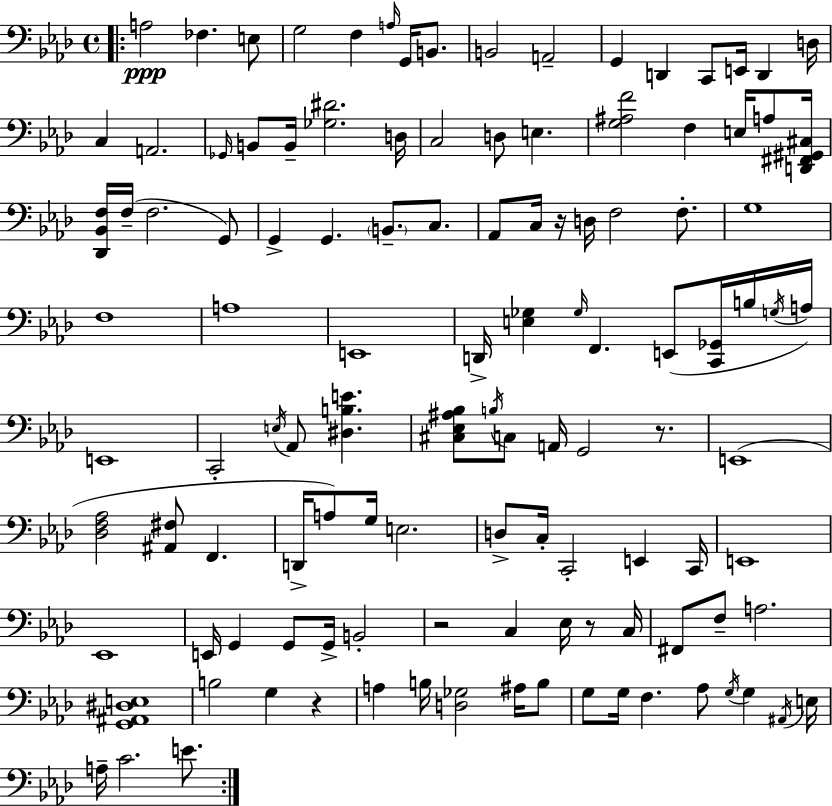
{
  \clef bass
  \time 4/4
  \defaultTimeSignature
  \key aes \major
  \repeat volta 2 { \bar ".|:" a2\ppp fes4. e8 | g2 f4 \grace { a16 } g,16 b,8. | b,2 a,2-- | g,4 d,4 c,8 e,16 d,4 d16 | \break c4 a,2. | \grace { ges,16 } b,8 b,16-- <ges dis'>2. d16 | c2 d8 e4. | <g ais f'>2 f4 e16 a8 <d, fis, gis, cis>16 | \break <des, bes, f>16 f16--( f2. g,8) | g,4-> g,4. \parenthesize b,8.-- c8. | aes,8 c16 r16 d16 f2 f8.-. | g1 | \break f1 | a1 | e,1 | d,16-> <e ges>4 \grace { ges16 } f,4. e,8( <c, ges,>16 b16 \acciaccatura { g16 }) a16 | \break e,1 | c,2-. \acciaccatura { e16 } aes,8 <dis b e'>4. | <cis ees ais bes>8 \acciaccatura { b16 } c8 a,16 g,2 r8. | e,1( | \break <des f aes>2 <ais, fis>8 f,4. | d,16-> a8) g16 e2. | d8-> c16-. c,2-. e,4 c,16 | e,1 | \break ees,1 | e,16 g,4 g,8 g,16-> b,2-. | r2 c4 ees16 r8 c16 | fis,8 f8-- a2. | \break <g, ais, dis e>1 | b2 g4 r4 | a4 b16 <d ges>2 ais16 b8 | g8 g16 f4. aes8 \acciaccatura { g16 } g4 \acciaccatura { ais,16 } e16 | \break a16-- c'2. e'8. | }
}